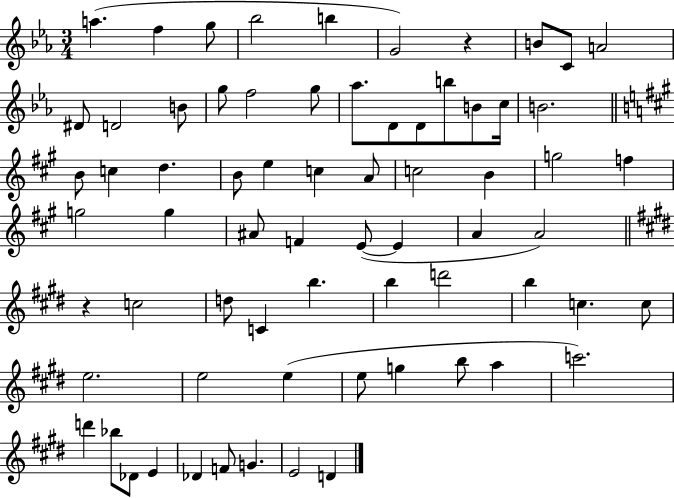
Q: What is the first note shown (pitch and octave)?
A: A5